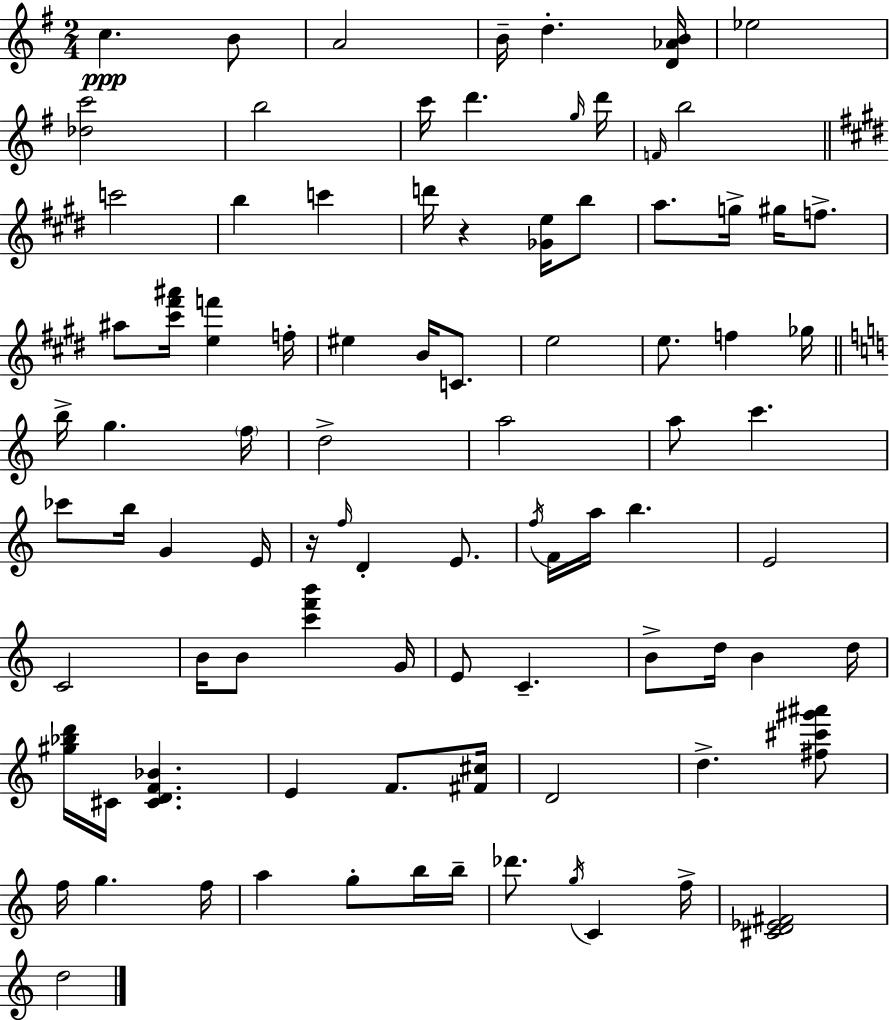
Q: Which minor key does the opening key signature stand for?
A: E minor